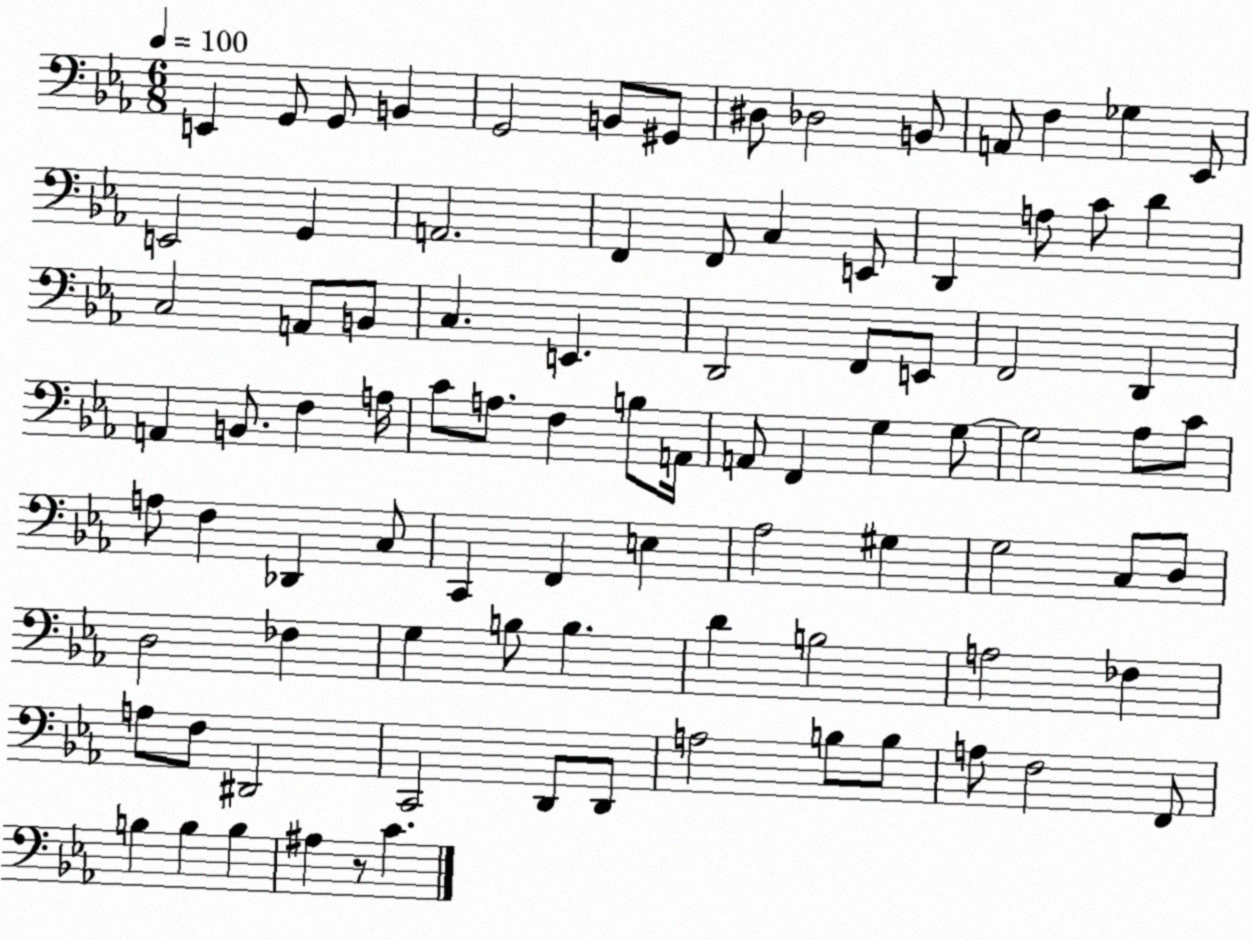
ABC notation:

X:1
T:
M:6/8
L:1/8
Q:1/4=100
K:Eb clef=bass
=E,,2 G,, G,, =B,,2 | G,,4 =B,, ^G,, | ^D, _D,4 =B,, | =A,, F,2 _G,2 E,, |
=E,,4 G,,2 | =A,,6 | F,,2 F,, C,2 =E,, | D,,2 =A, C D2 |
C,4 =A,, =B,, | C,3 =E,,3 | D,,4 F,, =E,, | F,,4 D,,2 |
=A,,2 =B,,3/2 F,2 =A,/2 | C =A,3/2 F,2 =B, =A,,/2 | =A,, F,,2 G,2 G,- | G,4 A, C |
=A, F,2 _D,,2 C, | C,,2 F,,2 =E,2 | A,4 ^G,2 | G,4 C, D, |
D,4 _F,2 | G,2 =B, =B,3 | D2 =B,4 | =A,4 _F,2 |
=A, F, ^D,,4 | C,,4 D,, D,, | =A,4 =B, =B, | =A, F,4 F,, |
=B,2 =B,2 =B,2 | ^A,2 z C3 |]